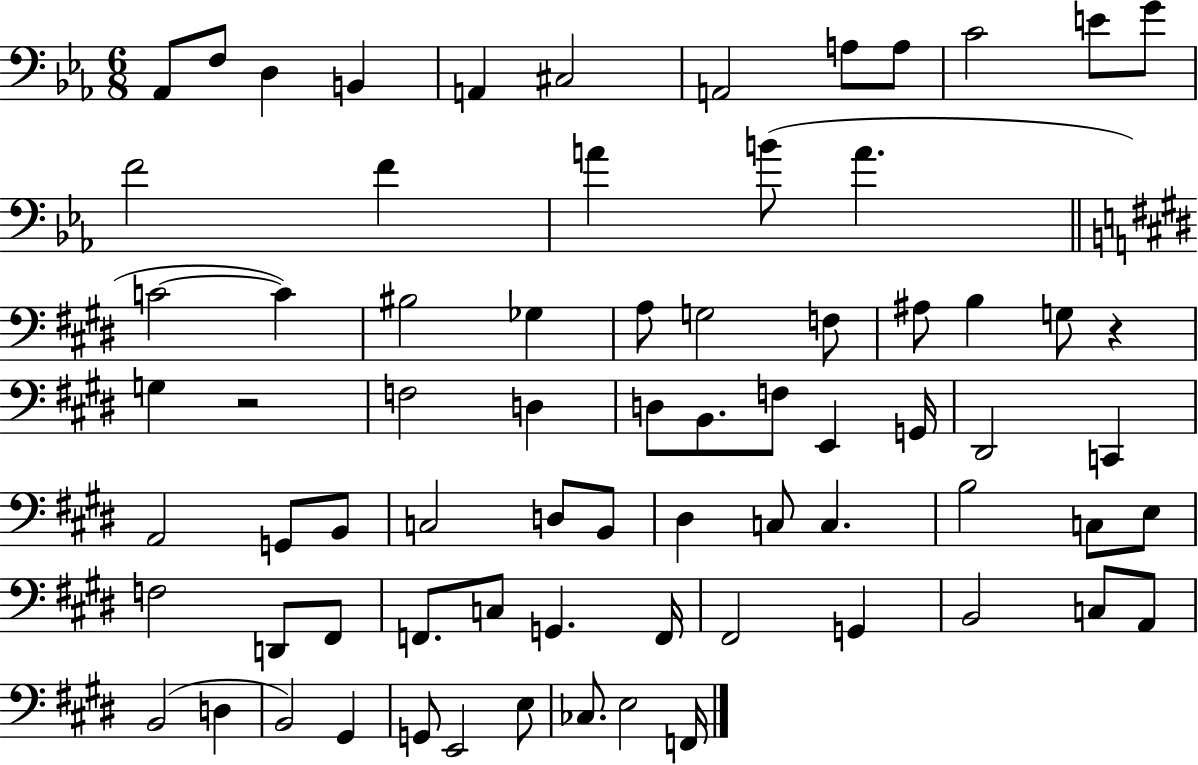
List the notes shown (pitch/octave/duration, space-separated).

Ab2/e F3/e D3/q B2/q A2/q C#3/h A2/h A3/e A3/e C4/h E4/e G4/e F4/h F4/q A4/q B4/e A4/q. C4/h C4/q B#3/h Gb3/q A3/e G3/h F3/e A#3/e B3/q G3/e R/q G3/q R/h F3/h D3/q D3/e B2/e. F3/e E2/q G2/s D#2/h C2/q A2/h G2/e B2/e C3/h D3/e B2/e D#3/q C3/e C3/q. B3/h C3/e E3/e F3/h D2/e F#2/e F2/e. C3/e G2/q. F2/s F#2/h G2/q B2/h C3/e A2/e B2/h D3/q B2/h G#2/q G2/e E2/h E3/e Cb3/e. E3/h F2/s